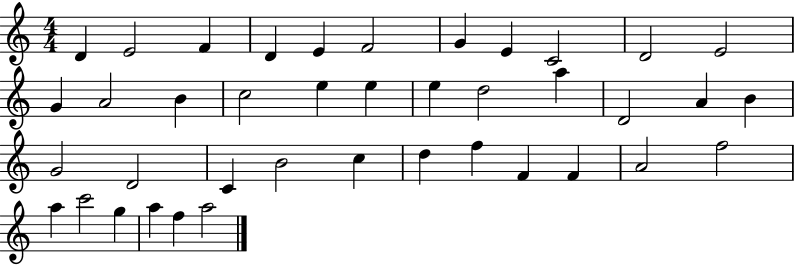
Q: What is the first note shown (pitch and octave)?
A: D4